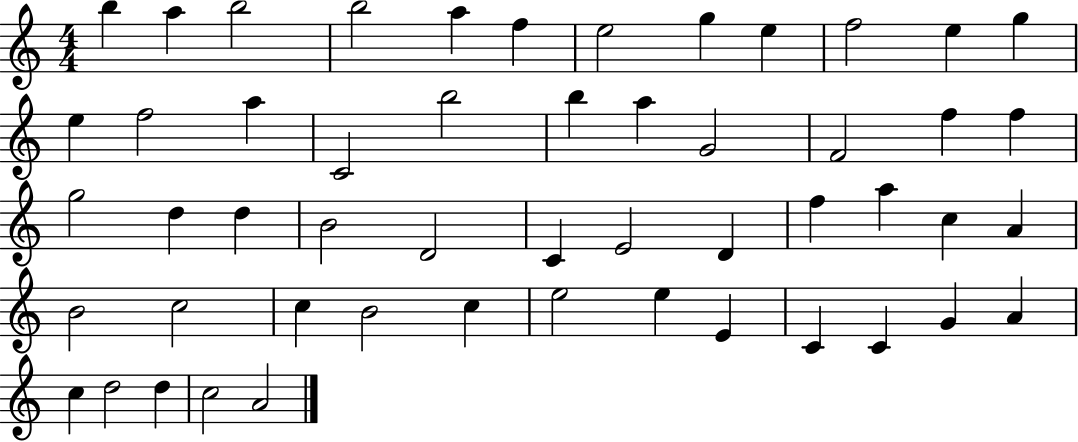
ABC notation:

X:1
T:
M:4/4
L:1/8
K:C
b2 a2 b4 | b4 a2 f2 | e4 g2 e2 | f4 e2 g2 |
e2 f4 a2 | C4 b4 | b2 a2 G4 | F4 f2 f2 |
g4 d2 d2 | B4 D4 | C2 E4 D2 | f2 a2 c2 A2 |
B4 c4 | c2 B4 c2 | e4 e2 E2 | C2 C2 G2 A2 |
c2 d4 d2 | c4 A4 |]